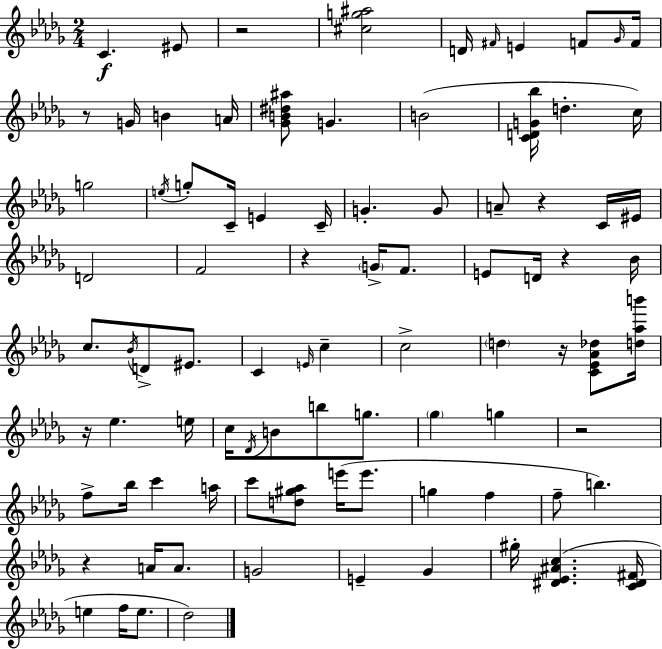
{
  \clef treble
  \numericTimeSignature
  \time 2/4
  \key bes \minor
  c'4.\f eis'8 | r2 | <cis'' g'' ais''>2 | d'16 \grace { fis'16 } e'4 f'8 \grace { ges'16 } f'16 | \break r8 g'16 b'4 a'16 | <ges' b' dis'' ais''>8 g'4. | b'2( | <c' d' g' bes''>16 d''4.-. c''16) | \break g''2 | \acciaccatura { e''16 } g''8-. c'16-- e'4 c'16-- | g'4.-. g'8 | a'8-- r4 c'16 eis'16 | \break d'2 | f'2 | r4 \parenthesize g'16-> f'8. | e'8 d'16 r4 bes'16 | \break c''8. \acciaccatura { bes'16 } d'8-> eis'8. | c'4 \grace { e'16 } c''4-- | c''2-> | \parenthesize d''4 r16 <c' ees' aes' des''>8 <d'' aes'' b'''>16 | \break r16 ees''4. e''16 | c''16 \acciaccatura { des'16 } b'8 b''8 g''8. | \parenthesize ges''4 g''4 | r2 | \break f''8-> bes''16 c'''4 a''16 | c'''8 <d'' gis'' aes''>8 e'''16( e'''8. | g''4 f''4 | f''8-- b''4.) | \break r4 a'16 a'8. | g'2 | e'4-- ges'4 | gis''16-. <dis' ees' ais' c''>4.( <c' dis' fis'>16 | \break e''4 f''16 e''8. | des''2) | \bar "|."
}